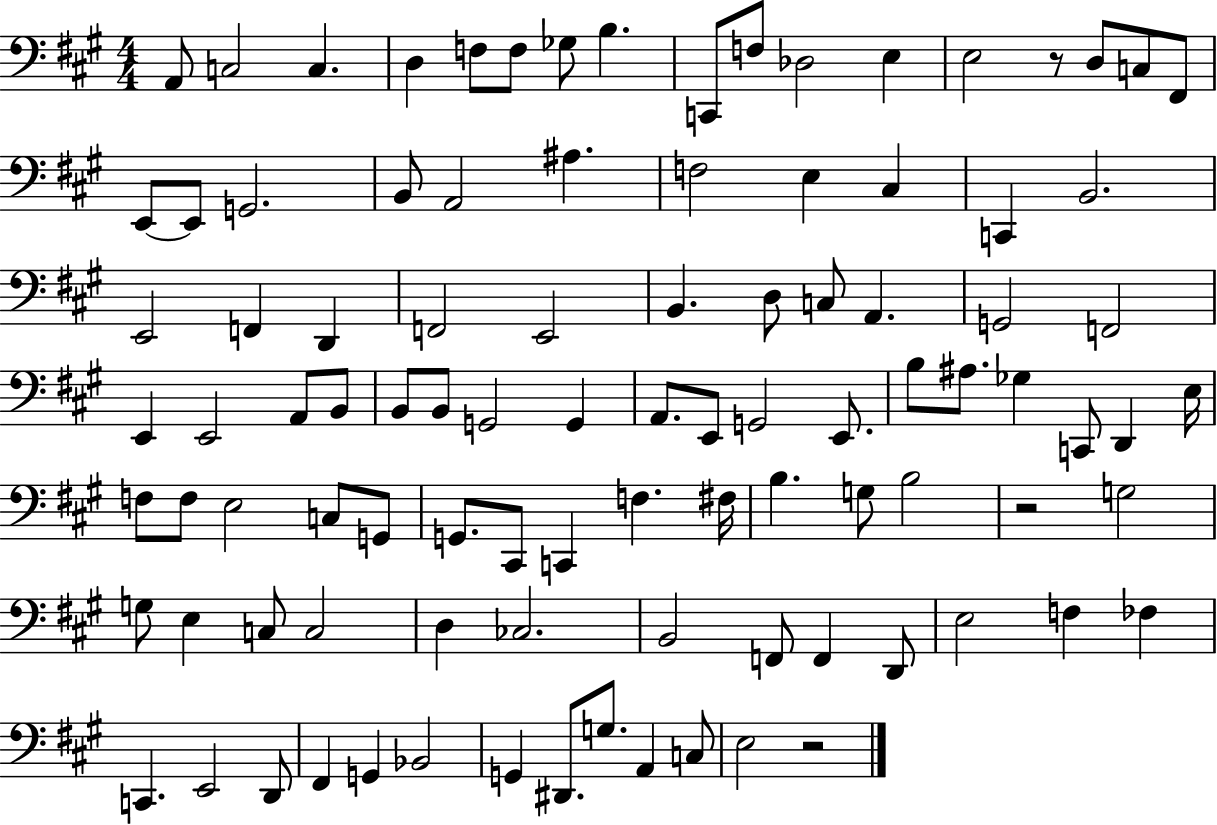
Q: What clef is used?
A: bass